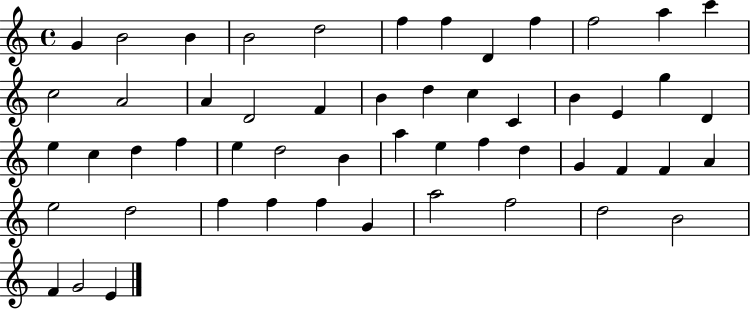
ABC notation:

X:1
T:
M:C
L:1/8
K:C
G2 B4 B2 | B4 d4 | f2 f2 D2 f2 | f4 a2 c'2 |
c4 A4 | A2 D4 F2 | B2 d2 c2 C2 | B2 E2 g2 D2 |
e2 c2 d2 f2 | e2 d4 B2 | a2 e2 f2 d2 | G2 F2 F2 A2 |
e4 d4 | f2 f2 f2 G2 | a4 f4 | d4 B4 |
F2 G4 E2 |]